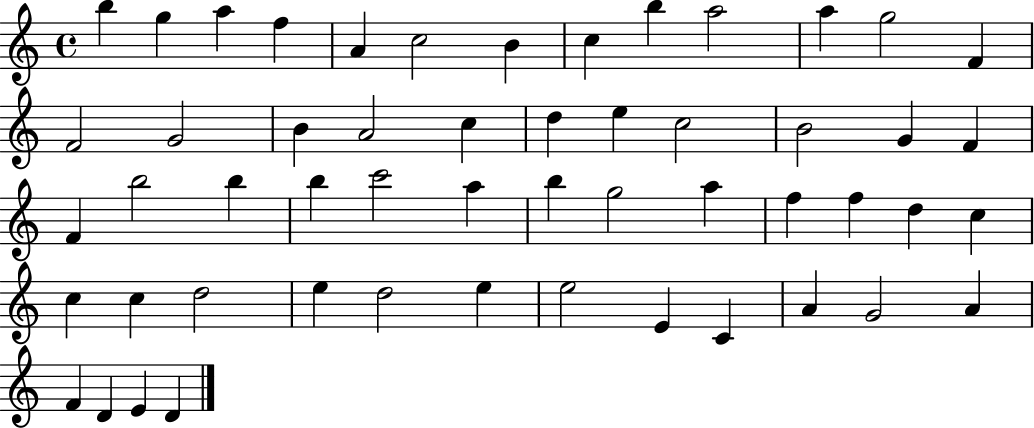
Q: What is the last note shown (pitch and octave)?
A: D4